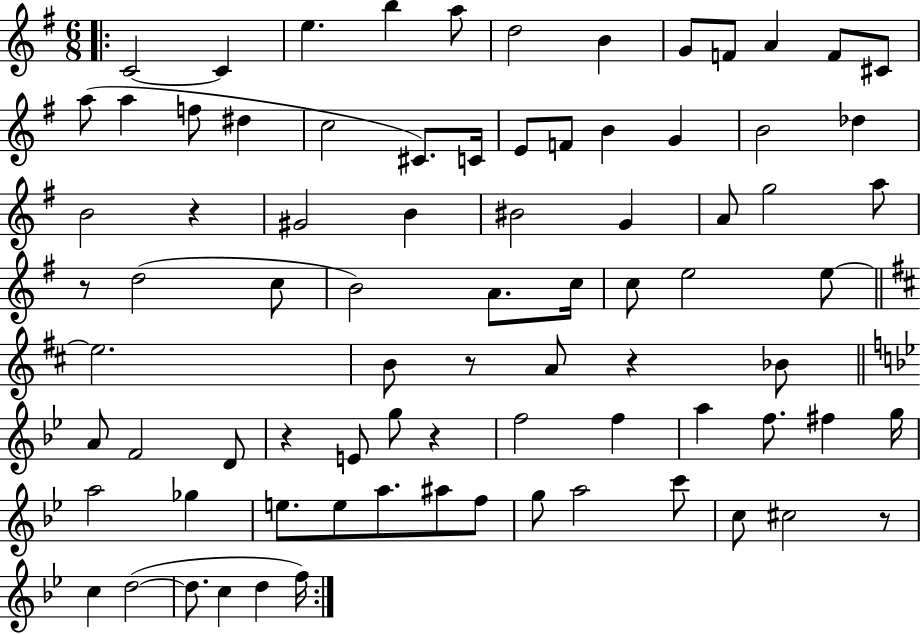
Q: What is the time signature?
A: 6/8